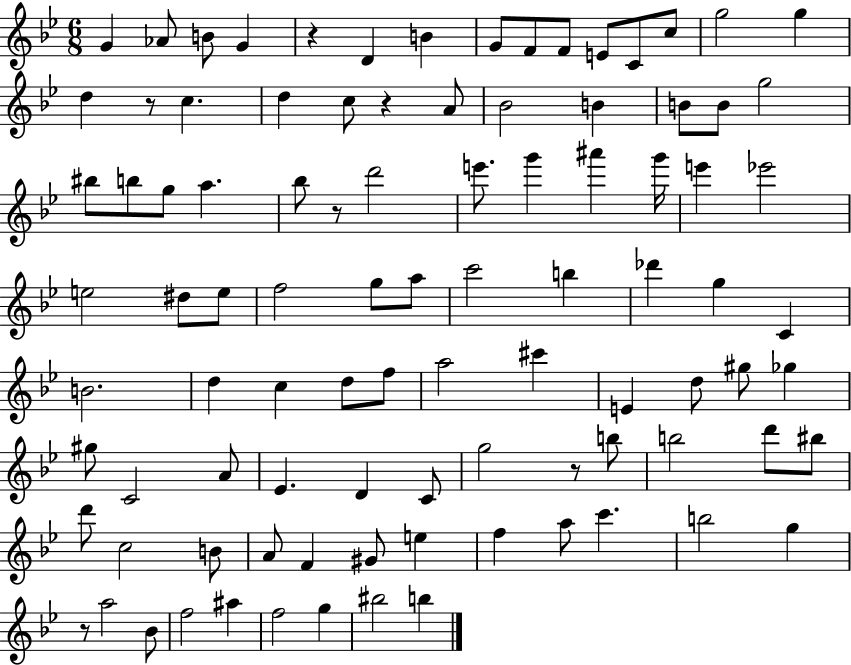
{
  \clef treble
  \numericTimeSignature
  \time 6/8
  \key bes \major
  g'4 aes'8 b'8 g'4 | r4 d'4 b'4 | g'8 f'8 f'8 e'8 c'8 c''8 | g''2 g''4 | \break d''4 r8 c''4. | d''4 c''8 r4 a'8 | bes'2 b'4 | b'8 b'8 g''2 | \break bis''8 b''8 g''8 a''4. | bes''8 r8 d'''2 | e'''8. g'''4 ais'''4 g'''16 | e'''4 ees'''2 | \break e''2 dis''8 e''8 | f''2 g''8 a''8 | c'''2 b''4 | des'''4 g''4 c'4 | \break b'2. | d''4 c''4 d''8 f''8 | a''2 cis'''4 | e'4 d''8 gis''8 ges''4 | \break gis''8 c'2 a'8 | ees'4. d'4 c'8 | g''2 r8 b''8 | b''2 d'''8 bis''8 | \break d'''8 c''2 b'8 | a'8 f'4 gis'8 e''4 | f''4 a''8 c'''4. | b''2 g''4 | \break r8 a''2 bes'8 | f''2 ais''4 | f''2 g''4 | bis''2 b''4 | \break \bar "|."
}